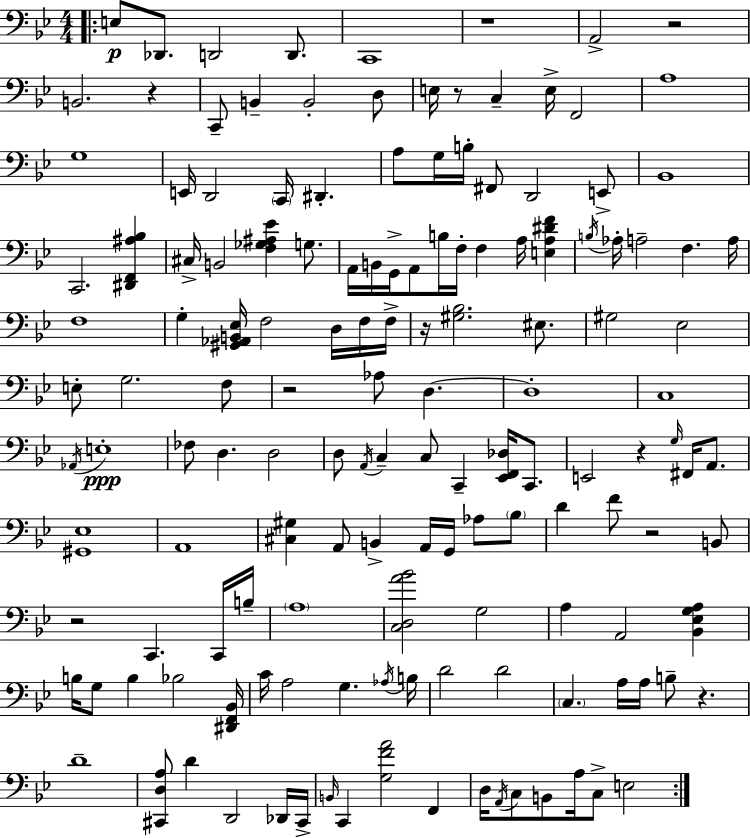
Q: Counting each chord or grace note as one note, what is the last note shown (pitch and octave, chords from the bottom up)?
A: E3